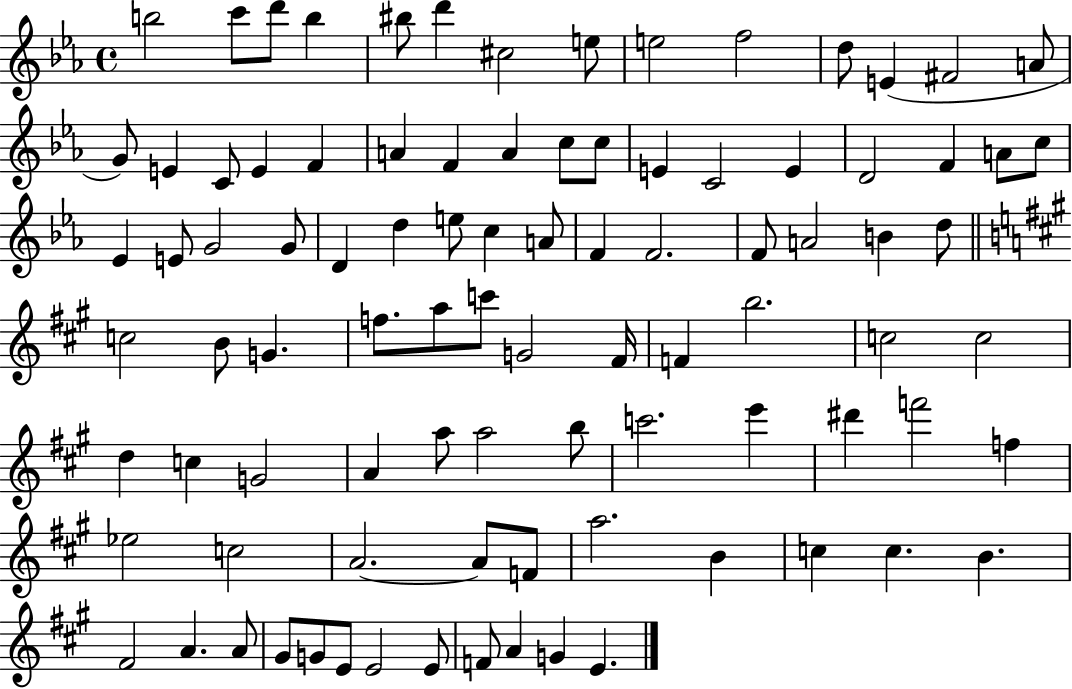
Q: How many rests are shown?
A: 0